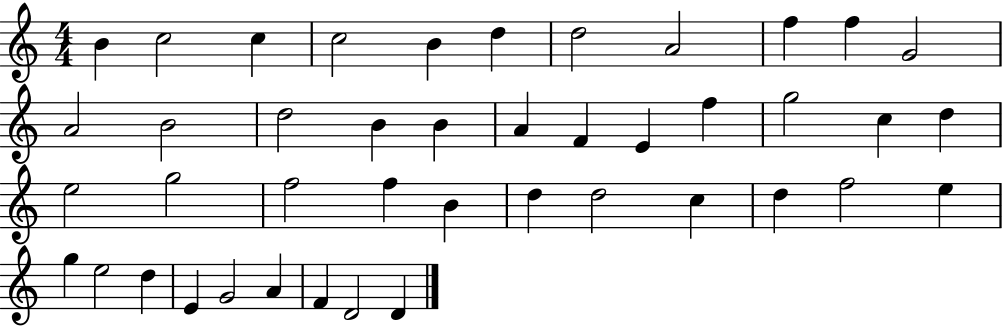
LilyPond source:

{
  \clef treble
  \numericTimeSignature
  \time 4/4
  \key c \major
  b'4 c''2 c''4 | c''2 b'4 d''4 | d''2 a'2 | f''4 f''4 g'2 | \break a'2 b'2 | d''2 b'4 b'4 | a'4 f'4 e'4 f''4 | g''2 c''4 d''4 | \break e''2 g''2 | f''2 f''4 b'4 | d''4 d''2 c''4 | d''4 f''2 e''4 | \break g''4 e''2 d''4 | e'4 g'2 a'4 | f'4 d'2 d'4 | \bar "|."
}